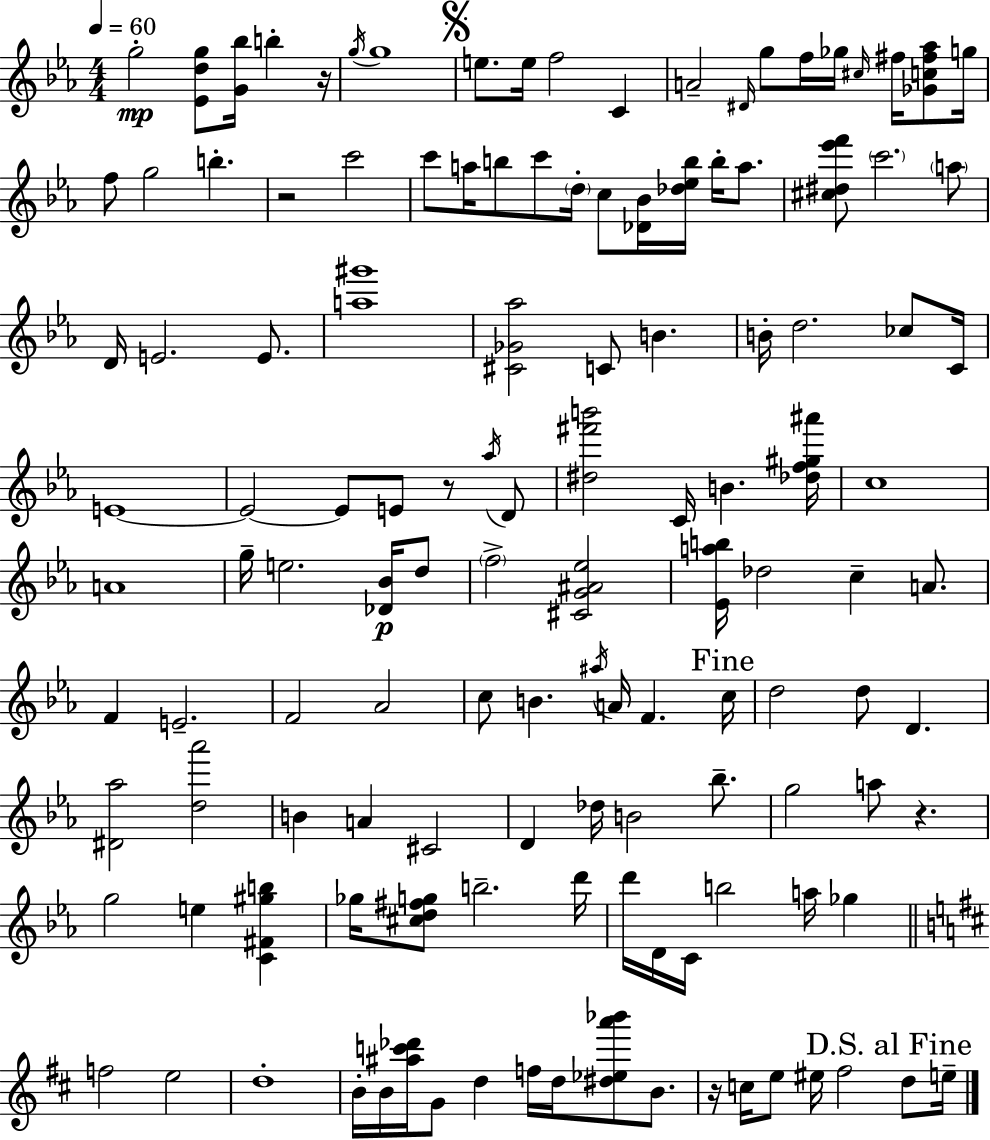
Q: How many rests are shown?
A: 5